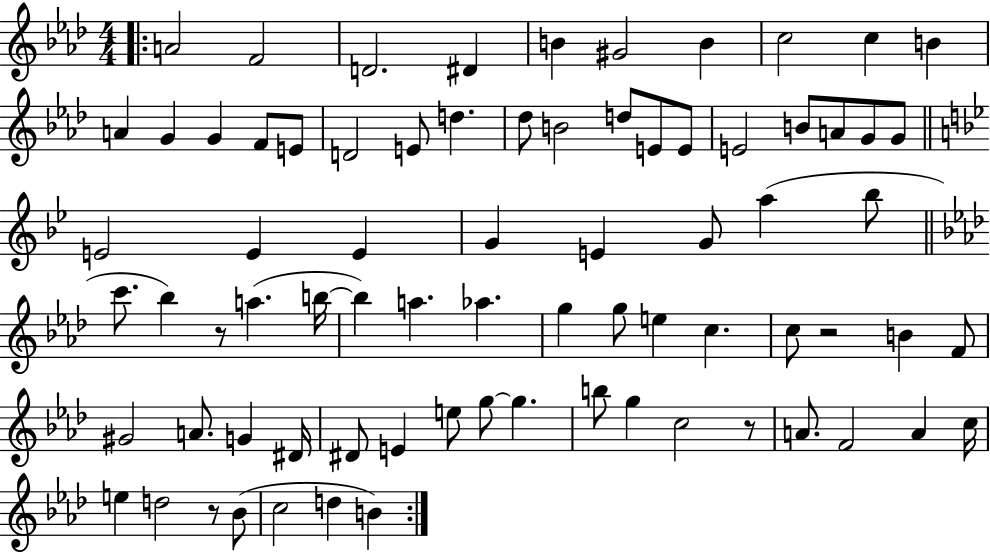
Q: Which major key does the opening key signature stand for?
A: Ab major